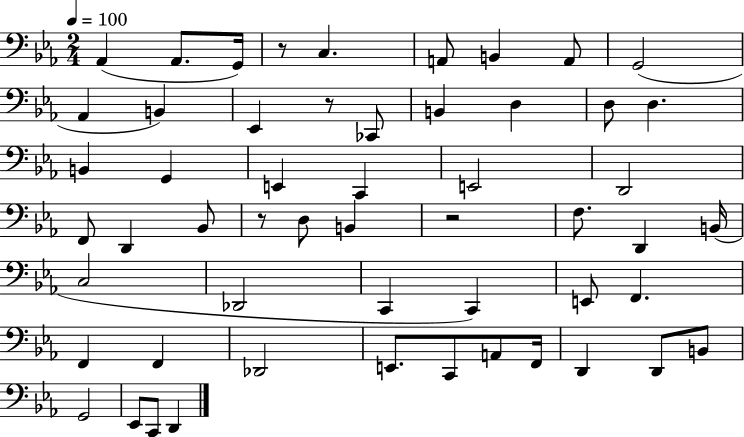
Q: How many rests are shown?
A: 4